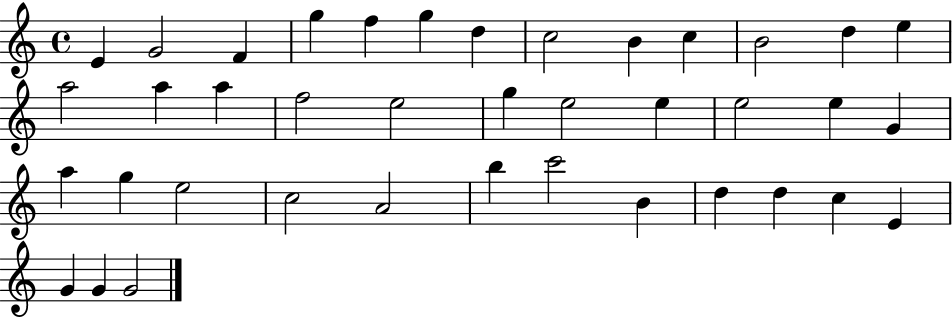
E4/q G4/h F4/q G5/q F5/q G5/q D5/q C5/h B4/q C5/q B4/h D5/q E5/q A5/h A5/q A5/q F5/h E5/h G5/q E5/h E5/q E5/h E5/q G4/q A5/q G5/q E5/h C5/h A4/h B5/q C6/h B4/q D5/q D5/q C5/q E4/q G4/q G4/q G4/h